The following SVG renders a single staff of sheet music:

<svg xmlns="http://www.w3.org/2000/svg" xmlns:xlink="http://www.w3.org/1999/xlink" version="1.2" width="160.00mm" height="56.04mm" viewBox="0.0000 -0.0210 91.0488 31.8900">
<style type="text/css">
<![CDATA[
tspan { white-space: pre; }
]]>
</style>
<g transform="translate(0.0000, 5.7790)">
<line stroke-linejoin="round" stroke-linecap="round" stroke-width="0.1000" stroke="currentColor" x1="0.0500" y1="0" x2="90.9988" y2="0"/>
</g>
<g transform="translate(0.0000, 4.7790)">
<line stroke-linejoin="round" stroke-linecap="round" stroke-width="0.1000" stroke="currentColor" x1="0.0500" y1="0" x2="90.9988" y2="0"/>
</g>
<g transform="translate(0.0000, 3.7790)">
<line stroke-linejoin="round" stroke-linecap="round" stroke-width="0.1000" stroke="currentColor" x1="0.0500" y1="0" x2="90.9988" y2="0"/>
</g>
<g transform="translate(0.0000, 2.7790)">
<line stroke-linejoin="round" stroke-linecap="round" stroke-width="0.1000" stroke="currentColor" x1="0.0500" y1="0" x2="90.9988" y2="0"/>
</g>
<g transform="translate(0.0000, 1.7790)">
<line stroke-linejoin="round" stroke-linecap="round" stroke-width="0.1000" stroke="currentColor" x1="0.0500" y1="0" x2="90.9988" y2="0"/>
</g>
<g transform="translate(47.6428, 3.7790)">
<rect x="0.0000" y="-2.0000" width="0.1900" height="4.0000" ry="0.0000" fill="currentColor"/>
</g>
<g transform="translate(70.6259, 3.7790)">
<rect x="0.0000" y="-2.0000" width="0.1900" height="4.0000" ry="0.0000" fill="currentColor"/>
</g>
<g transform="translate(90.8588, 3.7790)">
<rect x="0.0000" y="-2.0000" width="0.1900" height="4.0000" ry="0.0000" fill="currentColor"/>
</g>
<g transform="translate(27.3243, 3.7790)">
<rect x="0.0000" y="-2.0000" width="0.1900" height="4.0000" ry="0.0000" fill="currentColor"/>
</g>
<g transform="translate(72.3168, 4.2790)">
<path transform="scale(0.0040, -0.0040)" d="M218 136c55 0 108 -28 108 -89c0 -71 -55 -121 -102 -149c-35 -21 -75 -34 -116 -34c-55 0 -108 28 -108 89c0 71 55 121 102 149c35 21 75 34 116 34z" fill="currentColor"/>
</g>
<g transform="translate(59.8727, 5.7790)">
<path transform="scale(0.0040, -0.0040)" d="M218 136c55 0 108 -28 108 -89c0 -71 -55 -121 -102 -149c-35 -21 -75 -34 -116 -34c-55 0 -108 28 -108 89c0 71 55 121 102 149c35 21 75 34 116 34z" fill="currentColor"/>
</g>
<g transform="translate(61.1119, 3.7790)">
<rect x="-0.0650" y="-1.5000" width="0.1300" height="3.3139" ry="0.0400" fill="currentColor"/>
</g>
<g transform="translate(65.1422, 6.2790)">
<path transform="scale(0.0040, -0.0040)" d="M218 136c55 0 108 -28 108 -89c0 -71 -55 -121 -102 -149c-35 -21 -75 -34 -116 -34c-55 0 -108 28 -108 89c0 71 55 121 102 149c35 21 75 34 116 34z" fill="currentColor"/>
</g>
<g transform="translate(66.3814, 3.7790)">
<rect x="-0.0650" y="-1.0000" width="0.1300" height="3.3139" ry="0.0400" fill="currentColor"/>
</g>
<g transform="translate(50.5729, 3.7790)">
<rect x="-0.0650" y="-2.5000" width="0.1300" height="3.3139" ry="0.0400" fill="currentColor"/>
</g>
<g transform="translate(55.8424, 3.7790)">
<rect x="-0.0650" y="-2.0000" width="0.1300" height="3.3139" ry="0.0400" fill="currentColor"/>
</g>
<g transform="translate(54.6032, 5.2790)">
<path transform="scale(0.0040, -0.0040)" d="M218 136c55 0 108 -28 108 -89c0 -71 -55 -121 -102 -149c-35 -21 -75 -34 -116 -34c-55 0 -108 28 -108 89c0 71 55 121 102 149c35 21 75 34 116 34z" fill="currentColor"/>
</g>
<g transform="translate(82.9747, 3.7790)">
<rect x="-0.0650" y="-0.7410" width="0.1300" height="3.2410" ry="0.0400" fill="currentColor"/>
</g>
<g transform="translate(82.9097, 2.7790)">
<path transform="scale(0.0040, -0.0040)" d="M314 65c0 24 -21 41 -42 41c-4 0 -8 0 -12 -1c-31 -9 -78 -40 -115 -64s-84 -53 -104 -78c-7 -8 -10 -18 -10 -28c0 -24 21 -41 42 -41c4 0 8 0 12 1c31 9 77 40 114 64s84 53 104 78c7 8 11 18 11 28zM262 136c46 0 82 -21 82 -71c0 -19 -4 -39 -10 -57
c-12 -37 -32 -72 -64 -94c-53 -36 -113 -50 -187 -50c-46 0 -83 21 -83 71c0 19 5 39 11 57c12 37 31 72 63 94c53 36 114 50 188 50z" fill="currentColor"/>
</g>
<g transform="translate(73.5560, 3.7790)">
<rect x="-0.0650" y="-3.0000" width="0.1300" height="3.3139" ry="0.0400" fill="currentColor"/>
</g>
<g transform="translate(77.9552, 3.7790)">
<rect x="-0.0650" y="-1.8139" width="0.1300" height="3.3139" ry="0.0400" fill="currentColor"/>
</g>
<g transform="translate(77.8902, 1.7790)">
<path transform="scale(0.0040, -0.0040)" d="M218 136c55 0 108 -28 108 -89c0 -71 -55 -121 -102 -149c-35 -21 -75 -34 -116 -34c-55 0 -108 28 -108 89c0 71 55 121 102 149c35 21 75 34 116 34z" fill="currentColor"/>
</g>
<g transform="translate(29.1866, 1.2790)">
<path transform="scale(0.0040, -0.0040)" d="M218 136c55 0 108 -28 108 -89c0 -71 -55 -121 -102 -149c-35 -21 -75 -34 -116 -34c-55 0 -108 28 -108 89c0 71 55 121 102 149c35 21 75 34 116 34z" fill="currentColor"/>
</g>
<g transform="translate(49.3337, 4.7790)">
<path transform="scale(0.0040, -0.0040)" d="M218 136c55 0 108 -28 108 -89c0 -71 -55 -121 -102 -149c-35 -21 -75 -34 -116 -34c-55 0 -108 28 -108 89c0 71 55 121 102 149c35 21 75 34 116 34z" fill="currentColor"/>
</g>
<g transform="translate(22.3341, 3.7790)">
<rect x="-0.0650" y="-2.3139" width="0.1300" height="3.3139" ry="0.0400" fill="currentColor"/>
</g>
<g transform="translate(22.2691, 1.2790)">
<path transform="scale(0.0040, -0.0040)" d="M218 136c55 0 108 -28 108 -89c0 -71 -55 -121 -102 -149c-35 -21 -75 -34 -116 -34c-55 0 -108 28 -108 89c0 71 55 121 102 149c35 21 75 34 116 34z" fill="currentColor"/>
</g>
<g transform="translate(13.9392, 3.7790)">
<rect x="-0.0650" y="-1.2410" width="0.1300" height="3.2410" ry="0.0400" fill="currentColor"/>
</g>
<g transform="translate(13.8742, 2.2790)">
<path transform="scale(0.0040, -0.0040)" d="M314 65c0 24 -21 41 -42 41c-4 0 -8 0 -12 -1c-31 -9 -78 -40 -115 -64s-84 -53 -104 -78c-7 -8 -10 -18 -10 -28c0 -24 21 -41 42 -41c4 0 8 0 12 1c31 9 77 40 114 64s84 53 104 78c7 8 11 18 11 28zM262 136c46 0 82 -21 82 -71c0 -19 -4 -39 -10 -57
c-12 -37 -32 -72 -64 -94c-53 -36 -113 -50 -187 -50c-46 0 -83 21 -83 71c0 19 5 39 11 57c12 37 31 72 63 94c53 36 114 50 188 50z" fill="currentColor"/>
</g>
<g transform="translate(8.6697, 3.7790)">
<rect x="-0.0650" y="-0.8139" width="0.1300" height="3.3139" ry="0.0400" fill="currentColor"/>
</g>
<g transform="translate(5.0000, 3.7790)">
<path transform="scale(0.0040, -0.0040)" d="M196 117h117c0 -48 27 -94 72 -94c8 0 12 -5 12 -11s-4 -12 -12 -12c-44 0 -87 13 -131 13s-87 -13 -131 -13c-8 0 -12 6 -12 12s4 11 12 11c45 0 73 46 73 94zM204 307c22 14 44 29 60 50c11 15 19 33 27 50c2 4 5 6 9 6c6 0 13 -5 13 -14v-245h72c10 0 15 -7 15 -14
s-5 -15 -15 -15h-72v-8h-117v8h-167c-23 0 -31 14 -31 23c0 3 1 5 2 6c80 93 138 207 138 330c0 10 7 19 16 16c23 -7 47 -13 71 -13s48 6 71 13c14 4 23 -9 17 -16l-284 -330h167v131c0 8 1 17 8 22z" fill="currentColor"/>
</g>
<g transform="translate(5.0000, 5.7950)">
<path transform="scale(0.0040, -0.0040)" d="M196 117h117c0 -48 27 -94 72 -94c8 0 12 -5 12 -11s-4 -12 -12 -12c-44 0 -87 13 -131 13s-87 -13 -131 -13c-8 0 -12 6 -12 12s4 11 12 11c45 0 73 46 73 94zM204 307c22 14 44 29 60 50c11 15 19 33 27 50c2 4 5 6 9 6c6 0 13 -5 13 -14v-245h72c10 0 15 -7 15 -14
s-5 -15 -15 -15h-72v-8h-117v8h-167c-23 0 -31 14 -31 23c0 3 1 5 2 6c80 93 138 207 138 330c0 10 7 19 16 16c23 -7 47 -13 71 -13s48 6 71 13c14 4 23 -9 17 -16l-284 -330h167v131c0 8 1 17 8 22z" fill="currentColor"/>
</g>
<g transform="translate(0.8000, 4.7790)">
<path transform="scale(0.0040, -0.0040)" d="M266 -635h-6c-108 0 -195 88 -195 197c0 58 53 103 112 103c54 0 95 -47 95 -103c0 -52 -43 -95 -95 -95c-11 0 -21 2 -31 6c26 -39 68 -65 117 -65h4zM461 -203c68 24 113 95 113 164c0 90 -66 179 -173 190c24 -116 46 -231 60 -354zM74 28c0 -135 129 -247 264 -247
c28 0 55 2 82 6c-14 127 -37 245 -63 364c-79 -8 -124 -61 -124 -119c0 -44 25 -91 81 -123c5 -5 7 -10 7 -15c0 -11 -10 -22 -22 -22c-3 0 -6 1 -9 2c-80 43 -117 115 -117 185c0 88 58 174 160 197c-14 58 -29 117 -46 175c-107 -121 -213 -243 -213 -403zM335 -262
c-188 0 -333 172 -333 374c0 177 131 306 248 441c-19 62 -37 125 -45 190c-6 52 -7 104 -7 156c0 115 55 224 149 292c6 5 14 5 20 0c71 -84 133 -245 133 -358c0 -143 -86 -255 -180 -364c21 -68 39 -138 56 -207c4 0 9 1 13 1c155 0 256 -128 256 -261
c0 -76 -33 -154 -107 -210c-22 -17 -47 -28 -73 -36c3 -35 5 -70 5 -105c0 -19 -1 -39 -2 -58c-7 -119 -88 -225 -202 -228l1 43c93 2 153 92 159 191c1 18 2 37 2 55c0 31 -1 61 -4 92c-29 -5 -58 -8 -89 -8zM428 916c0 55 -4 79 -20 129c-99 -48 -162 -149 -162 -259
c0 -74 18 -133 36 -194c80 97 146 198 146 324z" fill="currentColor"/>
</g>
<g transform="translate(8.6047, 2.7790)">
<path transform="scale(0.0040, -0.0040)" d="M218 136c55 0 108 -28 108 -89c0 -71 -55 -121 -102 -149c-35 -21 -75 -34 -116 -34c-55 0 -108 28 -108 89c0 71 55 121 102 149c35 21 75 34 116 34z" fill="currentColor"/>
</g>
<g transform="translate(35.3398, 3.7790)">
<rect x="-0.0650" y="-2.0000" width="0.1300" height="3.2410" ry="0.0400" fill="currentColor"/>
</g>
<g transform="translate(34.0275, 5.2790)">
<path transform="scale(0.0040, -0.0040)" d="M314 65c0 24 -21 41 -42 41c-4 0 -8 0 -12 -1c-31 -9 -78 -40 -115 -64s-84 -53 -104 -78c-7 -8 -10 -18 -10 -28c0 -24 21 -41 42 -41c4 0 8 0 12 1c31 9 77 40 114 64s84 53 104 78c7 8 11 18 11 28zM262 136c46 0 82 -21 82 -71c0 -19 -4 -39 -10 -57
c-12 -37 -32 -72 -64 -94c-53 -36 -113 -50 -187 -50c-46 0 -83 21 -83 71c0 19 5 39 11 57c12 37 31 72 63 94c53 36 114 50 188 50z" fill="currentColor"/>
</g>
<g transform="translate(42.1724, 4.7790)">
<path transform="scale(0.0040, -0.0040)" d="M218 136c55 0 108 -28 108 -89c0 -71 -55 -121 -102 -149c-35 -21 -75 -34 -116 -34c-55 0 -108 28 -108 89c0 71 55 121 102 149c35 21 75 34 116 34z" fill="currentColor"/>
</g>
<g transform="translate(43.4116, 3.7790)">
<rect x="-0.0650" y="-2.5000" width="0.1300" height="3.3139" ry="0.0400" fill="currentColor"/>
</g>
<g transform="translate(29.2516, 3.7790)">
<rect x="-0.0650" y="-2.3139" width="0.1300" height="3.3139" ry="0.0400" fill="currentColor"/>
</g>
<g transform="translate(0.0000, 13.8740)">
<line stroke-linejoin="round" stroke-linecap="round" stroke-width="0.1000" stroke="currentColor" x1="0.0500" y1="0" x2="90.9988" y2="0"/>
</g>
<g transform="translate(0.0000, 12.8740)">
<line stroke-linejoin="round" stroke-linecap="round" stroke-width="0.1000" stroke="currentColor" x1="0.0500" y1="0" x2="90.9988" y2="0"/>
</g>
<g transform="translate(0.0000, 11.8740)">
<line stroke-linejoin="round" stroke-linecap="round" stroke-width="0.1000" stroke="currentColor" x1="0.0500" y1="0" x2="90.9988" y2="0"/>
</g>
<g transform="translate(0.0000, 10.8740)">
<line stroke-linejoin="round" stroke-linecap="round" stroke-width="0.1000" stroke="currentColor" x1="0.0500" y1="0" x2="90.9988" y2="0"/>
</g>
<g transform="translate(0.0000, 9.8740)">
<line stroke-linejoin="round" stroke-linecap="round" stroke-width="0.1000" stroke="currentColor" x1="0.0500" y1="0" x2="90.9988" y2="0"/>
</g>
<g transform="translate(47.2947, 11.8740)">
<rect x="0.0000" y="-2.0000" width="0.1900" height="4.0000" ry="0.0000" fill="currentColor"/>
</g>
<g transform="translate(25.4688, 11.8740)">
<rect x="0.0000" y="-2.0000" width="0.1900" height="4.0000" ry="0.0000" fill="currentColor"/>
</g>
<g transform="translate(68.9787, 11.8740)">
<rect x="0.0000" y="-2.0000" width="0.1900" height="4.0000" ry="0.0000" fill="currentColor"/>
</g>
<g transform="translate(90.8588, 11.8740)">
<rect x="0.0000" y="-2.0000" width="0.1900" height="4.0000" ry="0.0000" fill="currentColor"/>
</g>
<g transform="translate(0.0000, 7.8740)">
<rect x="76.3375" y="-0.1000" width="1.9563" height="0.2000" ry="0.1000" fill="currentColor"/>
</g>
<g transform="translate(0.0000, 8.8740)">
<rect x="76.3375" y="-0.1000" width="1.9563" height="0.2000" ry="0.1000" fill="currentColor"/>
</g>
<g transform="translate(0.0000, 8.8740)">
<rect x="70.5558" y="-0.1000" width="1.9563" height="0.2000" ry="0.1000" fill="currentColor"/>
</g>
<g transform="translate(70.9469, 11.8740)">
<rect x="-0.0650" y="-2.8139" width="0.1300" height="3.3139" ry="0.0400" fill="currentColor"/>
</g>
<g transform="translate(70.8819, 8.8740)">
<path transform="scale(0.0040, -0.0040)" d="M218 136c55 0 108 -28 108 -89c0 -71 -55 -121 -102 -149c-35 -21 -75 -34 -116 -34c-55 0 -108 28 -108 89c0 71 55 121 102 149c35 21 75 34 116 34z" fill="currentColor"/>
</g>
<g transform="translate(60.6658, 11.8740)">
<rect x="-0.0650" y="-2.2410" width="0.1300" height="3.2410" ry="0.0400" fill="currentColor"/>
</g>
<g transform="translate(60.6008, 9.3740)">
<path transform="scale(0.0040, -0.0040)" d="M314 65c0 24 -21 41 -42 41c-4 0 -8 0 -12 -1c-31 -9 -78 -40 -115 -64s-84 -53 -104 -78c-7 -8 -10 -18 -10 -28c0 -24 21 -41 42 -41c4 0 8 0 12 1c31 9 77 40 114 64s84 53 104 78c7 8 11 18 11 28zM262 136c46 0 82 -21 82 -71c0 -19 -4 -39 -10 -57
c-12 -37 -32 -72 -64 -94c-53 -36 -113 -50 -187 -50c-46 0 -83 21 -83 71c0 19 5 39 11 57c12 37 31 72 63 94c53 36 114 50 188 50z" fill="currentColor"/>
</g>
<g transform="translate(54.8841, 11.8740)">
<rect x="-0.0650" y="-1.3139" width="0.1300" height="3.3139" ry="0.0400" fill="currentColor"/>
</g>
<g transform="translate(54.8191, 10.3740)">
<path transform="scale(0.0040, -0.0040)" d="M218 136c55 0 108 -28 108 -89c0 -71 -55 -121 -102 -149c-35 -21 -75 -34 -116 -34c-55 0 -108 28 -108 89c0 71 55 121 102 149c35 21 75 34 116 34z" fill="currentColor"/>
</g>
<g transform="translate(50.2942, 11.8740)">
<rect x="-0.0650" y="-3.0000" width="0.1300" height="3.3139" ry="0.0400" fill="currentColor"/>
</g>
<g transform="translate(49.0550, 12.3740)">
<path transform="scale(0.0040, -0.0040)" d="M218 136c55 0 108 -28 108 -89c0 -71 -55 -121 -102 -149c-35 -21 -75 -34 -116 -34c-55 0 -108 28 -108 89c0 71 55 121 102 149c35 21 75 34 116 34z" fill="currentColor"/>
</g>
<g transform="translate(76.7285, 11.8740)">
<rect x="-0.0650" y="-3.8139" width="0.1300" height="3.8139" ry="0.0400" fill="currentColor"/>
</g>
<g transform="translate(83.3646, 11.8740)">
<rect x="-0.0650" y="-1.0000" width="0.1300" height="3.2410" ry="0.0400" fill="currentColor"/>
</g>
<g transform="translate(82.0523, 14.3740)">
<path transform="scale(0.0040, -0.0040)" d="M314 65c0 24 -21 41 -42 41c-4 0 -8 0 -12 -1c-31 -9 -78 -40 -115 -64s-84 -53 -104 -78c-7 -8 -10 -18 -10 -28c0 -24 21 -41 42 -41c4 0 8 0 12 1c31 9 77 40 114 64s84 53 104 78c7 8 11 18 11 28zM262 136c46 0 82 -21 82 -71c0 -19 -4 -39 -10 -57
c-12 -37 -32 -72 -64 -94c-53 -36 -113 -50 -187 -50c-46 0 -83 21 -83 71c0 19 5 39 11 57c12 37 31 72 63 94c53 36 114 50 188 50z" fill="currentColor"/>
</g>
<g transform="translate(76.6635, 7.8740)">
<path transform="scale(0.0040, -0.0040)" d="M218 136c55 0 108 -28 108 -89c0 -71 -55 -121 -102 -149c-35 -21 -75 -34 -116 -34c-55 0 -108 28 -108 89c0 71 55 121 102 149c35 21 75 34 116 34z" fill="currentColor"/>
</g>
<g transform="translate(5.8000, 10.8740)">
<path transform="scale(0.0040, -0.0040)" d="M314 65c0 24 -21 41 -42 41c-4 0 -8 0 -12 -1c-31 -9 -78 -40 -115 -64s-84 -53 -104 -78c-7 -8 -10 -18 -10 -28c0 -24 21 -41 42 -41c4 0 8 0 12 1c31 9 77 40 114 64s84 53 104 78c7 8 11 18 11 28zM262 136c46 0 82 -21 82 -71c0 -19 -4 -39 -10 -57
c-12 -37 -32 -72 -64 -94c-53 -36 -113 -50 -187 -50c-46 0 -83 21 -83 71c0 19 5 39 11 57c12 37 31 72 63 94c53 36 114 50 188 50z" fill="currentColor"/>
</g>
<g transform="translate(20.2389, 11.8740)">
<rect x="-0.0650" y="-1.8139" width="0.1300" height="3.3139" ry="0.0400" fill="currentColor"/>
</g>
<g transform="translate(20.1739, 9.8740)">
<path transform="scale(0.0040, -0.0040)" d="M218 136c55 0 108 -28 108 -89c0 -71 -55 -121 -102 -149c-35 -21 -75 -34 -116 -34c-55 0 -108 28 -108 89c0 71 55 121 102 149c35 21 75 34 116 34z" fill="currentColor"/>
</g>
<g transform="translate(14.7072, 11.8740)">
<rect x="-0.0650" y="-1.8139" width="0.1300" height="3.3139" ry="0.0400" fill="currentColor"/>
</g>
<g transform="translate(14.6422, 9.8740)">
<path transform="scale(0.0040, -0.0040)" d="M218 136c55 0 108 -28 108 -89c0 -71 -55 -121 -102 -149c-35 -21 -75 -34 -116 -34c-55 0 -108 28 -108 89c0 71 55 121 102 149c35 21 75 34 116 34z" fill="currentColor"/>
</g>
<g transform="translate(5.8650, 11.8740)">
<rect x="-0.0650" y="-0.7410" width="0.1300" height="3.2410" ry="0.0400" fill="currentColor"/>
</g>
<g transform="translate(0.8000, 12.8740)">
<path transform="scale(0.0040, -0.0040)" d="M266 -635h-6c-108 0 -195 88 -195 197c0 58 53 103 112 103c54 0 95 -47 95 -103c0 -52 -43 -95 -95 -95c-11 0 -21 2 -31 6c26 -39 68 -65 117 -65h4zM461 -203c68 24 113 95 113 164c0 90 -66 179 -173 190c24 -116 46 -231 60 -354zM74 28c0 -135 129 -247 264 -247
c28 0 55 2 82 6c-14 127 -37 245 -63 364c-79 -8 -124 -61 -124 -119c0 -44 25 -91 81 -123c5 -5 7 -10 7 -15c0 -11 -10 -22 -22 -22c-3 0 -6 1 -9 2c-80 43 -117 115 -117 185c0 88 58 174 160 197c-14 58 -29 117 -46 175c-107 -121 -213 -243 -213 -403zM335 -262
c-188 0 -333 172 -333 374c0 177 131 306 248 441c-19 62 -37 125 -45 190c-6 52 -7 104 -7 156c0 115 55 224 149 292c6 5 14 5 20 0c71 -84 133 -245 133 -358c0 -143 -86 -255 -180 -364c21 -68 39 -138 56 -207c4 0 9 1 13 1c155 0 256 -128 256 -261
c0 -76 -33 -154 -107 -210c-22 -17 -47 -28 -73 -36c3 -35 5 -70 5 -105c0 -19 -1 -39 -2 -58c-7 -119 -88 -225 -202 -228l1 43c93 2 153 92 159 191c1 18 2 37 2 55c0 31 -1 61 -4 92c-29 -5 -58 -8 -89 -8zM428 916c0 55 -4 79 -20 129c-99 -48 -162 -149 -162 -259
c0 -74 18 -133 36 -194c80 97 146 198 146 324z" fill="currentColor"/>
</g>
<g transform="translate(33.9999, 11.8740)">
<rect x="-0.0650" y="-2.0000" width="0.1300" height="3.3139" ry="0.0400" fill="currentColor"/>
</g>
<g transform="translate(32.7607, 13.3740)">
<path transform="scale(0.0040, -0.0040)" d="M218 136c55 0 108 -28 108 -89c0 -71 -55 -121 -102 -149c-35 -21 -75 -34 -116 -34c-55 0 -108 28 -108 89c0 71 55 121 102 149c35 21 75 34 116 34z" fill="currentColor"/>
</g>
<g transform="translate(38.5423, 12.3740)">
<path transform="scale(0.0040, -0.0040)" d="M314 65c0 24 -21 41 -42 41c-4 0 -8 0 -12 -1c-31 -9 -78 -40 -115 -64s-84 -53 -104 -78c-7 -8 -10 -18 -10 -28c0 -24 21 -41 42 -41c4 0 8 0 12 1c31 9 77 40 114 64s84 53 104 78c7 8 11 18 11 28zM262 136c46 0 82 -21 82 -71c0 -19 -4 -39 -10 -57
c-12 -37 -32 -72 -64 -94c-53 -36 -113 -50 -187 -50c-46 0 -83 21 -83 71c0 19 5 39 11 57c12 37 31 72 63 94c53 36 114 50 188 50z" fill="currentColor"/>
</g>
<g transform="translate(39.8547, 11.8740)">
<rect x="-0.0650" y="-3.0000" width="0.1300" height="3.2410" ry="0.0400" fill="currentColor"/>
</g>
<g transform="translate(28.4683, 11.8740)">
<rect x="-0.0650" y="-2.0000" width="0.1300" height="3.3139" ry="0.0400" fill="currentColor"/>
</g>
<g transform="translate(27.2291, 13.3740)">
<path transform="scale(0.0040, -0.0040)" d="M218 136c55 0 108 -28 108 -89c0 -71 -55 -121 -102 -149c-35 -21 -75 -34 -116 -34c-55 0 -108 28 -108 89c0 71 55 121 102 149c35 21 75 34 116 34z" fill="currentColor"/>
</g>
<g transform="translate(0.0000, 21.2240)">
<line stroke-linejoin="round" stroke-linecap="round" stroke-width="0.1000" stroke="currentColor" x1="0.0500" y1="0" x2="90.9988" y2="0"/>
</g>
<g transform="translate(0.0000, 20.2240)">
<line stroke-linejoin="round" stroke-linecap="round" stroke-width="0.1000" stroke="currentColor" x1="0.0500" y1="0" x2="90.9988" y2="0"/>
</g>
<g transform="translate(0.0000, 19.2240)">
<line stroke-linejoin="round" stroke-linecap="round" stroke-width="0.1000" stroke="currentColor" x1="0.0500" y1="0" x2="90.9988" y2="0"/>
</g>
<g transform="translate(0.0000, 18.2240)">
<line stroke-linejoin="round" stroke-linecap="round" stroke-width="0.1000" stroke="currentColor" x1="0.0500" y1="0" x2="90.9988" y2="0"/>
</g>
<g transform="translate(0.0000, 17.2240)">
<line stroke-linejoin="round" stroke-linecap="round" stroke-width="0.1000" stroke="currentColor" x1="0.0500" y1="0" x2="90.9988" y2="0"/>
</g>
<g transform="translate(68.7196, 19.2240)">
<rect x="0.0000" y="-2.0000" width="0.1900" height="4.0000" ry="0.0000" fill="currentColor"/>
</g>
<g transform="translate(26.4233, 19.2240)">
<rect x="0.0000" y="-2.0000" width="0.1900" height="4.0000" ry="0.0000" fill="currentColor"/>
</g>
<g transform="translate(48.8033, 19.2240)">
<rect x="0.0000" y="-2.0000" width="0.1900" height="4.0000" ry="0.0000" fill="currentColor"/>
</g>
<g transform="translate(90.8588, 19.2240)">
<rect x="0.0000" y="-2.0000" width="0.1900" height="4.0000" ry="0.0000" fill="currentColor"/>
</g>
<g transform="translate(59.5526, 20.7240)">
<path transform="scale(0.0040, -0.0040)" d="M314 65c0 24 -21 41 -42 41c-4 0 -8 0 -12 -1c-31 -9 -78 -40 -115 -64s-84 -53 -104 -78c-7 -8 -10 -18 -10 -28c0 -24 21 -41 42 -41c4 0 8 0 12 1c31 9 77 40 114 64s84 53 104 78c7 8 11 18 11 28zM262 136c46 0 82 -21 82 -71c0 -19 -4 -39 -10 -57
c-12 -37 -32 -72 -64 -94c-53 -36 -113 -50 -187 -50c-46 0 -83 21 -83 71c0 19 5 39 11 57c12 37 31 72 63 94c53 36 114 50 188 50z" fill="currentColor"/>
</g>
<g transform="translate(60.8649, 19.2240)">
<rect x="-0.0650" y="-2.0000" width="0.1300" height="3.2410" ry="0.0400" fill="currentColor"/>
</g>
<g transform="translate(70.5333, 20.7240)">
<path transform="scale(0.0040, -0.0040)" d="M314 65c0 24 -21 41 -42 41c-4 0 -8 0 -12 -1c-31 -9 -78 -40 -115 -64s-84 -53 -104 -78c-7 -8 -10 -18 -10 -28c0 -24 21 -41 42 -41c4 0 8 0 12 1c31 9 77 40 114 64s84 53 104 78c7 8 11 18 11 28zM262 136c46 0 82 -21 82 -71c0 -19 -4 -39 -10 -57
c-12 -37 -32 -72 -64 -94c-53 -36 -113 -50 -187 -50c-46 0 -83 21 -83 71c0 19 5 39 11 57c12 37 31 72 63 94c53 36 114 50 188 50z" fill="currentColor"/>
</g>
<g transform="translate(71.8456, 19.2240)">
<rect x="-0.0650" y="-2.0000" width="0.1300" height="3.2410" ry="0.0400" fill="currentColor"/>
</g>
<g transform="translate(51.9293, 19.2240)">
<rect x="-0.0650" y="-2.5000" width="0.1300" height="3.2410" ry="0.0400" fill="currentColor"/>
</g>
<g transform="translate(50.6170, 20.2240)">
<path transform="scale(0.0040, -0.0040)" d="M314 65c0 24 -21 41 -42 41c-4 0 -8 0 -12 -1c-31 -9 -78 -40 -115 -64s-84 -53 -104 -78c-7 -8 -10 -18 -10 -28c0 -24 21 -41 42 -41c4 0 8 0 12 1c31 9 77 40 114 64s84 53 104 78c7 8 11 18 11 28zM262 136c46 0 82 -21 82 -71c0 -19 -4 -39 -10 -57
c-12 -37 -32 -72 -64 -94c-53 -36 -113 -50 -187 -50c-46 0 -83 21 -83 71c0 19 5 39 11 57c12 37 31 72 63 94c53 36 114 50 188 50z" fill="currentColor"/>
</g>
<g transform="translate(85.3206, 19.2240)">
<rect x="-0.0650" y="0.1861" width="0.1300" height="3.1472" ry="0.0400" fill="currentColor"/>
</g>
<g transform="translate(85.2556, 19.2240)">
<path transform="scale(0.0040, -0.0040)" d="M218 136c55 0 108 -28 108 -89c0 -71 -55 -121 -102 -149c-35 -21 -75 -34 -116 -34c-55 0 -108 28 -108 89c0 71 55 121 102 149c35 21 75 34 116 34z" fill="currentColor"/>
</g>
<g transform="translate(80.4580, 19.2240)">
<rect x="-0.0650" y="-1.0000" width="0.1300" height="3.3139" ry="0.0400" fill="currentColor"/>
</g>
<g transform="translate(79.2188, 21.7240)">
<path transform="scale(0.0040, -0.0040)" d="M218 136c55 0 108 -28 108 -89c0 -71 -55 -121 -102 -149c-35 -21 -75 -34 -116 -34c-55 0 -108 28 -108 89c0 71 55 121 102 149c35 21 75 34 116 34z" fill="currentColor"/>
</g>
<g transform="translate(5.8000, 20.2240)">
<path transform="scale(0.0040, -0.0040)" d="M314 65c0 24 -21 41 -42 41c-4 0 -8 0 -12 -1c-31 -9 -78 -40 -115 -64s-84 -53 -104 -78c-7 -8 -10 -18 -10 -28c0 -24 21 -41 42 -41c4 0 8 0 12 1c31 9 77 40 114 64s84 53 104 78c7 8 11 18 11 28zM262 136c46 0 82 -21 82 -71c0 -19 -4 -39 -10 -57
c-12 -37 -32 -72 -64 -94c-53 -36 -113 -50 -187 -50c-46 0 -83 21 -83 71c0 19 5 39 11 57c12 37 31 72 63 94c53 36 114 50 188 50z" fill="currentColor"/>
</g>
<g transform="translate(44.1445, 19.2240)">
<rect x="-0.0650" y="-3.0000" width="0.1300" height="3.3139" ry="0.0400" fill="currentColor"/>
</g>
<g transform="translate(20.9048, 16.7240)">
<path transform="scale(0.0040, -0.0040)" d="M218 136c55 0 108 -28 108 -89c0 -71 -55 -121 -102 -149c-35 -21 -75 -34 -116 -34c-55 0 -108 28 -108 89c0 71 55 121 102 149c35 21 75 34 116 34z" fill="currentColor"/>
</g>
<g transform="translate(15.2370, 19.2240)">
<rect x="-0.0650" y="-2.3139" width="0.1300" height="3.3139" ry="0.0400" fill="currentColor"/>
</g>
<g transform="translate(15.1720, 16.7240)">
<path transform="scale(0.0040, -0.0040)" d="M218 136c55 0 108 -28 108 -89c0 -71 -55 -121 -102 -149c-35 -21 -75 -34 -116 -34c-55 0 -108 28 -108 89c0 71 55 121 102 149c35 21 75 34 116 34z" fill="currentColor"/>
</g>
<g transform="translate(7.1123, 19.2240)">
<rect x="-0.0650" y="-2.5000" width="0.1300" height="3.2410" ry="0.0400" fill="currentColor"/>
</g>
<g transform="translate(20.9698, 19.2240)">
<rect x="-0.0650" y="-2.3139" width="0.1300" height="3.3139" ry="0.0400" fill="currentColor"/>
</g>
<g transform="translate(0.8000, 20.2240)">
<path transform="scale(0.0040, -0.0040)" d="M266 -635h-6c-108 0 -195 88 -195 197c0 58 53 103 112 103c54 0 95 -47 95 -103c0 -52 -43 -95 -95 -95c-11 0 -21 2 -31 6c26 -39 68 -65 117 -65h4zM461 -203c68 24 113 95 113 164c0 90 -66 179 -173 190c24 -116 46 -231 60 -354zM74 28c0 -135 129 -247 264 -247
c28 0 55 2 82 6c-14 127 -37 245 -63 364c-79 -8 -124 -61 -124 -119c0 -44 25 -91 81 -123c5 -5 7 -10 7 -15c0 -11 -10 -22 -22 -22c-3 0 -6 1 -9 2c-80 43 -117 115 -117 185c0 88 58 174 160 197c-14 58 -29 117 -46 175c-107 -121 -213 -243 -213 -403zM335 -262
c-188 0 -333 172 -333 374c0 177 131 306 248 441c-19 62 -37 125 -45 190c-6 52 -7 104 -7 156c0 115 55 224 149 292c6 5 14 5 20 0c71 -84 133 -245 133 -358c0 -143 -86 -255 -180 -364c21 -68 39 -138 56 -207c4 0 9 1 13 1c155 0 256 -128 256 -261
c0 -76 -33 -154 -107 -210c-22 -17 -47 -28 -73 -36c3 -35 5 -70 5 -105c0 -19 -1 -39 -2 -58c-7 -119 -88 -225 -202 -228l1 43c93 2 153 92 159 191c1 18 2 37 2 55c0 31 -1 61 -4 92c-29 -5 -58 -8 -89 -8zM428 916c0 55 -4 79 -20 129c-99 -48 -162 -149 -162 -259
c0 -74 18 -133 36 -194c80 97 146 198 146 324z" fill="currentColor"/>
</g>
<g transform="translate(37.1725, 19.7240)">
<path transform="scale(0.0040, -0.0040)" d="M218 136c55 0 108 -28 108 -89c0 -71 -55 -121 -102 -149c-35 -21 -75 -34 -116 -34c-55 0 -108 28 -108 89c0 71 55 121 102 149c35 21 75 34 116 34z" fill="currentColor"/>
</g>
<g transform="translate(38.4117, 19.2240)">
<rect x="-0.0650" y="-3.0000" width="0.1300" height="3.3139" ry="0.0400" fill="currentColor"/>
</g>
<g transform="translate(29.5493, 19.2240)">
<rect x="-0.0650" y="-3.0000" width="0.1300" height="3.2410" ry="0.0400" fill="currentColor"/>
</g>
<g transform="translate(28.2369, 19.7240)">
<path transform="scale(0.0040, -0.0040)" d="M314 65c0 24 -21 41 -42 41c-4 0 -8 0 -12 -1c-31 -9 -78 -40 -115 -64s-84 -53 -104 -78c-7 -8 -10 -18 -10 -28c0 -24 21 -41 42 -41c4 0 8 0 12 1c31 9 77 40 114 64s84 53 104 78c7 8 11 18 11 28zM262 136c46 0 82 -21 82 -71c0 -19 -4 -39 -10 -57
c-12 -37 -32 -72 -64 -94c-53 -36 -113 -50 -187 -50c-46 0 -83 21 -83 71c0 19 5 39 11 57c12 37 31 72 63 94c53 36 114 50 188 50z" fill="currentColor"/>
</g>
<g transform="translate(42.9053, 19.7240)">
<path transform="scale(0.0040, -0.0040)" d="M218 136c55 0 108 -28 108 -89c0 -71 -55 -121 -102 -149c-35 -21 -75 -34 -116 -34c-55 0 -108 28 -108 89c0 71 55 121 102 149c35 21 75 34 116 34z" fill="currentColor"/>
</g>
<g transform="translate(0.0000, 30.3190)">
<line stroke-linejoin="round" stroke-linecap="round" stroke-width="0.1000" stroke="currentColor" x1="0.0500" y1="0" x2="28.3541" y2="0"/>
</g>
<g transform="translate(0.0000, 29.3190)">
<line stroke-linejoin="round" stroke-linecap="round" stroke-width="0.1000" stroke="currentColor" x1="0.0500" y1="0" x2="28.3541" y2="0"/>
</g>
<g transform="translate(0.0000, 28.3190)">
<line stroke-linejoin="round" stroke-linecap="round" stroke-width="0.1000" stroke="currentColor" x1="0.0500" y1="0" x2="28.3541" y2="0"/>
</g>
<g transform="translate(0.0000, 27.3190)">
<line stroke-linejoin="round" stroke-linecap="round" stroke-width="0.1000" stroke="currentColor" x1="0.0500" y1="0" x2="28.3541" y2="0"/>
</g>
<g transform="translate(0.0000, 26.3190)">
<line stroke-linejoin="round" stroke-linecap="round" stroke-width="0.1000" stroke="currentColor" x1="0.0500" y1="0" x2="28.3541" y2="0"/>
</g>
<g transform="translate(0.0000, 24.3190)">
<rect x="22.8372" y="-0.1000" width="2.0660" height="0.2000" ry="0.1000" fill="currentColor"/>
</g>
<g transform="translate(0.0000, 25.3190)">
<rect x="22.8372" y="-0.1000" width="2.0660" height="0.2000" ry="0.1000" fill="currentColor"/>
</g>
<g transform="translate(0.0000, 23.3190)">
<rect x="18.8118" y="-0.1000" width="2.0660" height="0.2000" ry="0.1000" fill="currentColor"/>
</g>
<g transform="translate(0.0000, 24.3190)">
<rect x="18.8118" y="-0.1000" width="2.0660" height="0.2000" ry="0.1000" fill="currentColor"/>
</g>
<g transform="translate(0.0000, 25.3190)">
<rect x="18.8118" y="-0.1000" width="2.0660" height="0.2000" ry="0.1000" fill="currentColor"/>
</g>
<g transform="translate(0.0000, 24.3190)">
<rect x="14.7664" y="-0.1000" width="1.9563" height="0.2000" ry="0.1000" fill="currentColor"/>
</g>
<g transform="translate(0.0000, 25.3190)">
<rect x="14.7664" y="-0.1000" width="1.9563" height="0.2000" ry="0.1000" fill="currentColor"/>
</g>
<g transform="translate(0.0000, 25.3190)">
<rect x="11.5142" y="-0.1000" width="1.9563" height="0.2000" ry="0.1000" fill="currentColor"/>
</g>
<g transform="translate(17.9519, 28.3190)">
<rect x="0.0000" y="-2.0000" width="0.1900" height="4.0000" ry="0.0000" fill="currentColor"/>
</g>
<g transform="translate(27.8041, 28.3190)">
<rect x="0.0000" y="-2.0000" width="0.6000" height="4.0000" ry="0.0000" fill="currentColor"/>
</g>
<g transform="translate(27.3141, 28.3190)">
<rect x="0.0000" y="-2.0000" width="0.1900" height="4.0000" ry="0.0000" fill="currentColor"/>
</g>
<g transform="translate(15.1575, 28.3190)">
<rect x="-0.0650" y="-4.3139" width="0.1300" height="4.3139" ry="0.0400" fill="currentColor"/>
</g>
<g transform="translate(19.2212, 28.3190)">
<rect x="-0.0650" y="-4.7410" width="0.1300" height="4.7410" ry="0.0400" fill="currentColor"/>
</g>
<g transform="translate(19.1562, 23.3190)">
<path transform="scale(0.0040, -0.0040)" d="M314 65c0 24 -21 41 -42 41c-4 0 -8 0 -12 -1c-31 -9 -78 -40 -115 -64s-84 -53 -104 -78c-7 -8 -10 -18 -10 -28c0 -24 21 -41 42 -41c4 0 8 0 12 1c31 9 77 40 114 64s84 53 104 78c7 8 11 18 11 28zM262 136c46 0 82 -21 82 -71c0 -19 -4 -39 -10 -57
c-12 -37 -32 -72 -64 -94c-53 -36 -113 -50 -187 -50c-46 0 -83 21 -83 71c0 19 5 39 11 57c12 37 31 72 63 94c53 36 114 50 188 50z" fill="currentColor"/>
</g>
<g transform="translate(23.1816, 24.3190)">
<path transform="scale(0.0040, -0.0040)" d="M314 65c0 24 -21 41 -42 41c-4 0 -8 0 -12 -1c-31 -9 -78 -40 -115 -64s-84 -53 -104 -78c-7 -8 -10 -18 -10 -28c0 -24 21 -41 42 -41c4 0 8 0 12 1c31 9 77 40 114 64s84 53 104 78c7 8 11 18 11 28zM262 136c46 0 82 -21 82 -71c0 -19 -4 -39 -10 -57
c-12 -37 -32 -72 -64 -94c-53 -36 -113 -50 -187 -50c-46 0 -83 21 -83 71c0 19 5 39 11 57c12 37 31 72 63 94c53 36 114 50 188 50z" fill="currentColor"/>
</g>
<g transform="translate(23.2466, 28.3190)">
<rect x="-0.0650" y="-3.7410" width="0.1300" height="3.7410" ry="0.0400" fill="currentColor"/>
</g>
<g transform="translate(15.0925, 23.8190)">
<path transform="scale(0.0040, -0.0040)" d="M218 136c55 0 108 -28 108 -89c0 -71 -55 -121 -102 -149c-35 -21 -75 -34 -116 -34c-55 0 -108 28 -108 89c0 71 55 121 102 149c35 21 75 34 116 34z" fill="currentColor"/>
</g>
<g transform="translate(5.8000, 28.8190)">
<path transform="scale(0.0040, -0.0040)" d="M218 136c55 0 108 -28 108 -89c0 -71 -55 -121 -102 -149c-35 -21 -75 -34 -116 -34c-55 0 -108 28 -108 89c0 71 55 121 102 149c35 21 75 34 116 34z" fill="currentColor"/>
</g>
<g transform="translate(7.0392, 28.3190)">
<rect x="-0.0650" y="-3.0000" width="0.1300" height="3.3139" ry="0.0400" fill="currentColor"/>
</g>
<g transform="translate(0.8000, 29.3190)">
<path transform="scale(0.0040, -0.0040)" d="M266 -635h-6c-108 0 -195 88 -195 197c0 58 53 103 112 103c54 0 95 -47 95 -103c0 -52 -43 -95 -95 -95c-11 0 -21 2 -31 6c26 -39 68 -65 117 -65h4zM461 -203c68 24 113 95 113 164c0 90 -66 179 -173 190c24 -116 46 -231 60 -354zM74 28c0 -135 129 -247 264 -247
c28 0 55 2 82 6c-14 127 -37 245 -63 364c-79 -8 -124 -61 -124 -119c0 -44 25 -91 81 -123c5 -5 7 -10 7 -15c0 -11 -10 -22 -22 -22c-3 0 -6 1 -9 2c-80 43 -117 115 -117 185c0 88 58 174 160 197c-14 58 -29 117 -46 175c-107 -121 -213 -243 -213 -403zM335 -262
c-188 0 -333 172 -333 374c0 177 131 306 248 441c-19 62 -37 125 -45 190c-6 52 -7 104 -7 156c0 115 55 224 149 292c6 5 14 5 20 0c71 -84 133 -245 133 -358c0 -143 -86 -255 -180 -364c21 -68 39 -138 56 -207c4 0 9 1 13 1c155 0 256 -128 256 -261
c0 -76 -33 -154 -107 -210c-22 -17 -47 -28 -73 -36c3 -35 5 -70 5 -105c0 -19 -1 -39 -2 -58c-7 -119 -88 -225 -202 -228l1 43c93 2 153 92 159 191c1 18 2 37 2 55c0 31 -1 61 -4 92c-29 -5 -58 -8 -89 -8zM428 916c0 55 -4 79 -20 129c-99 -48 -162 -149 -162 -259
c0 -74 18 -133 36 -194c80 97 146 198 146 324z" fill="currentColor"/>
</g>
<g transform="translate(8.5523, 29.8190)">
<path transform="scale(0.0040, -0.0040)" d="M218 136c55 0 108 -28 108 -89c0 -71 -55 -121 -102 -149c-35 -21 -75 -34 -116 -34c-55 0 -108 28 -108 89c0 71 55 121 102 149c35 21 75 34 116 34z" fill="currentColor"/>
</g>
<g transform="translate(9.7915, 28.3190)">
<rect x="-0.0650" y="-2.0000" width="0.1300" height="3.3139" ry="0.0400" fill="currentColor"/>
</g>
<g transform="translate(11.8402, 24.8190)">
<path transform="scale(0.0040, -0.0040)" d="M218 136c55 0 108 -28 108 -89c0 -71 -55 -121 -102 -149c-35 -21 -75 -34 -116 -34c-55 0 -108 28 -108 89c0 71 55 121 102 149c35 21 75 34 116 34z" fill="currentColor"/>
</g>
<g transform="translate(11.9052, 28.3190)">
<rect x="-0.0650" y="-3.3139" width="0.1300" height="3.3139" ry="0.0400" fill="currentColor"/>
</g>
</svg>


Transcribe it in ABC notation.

X:1
T:
M:4/4
L:1/8
K:C
d2 e4 g2 | g2 F4 G2 | G2 F2 E2 D2 | A2 f2 d4 |
d4 f2 f2 | F2 F2 A4 | A2 e2 g4 | a2 c'2 D4 |
G4 g2 g2 | A4 A2 A2 | G4 F4 | F4 D2 B2 |
A2 F2 b2 d'2 | e'4 c'4 |]